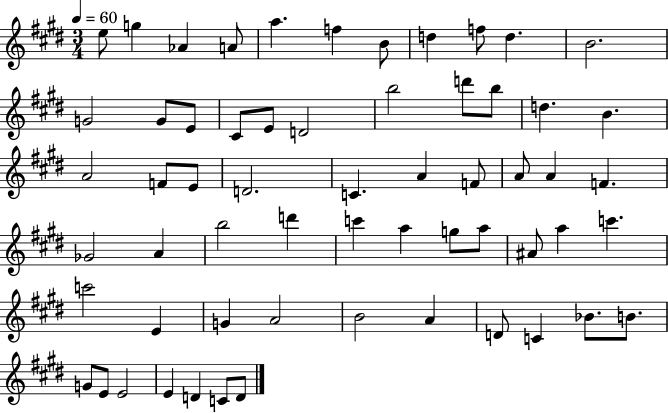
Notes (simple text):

E5/e G5/q Ab4/q A4/e A5/q. F5/q B4/e D5/q F5/e D5/q. B4/h. G4/h G4/e E4/e C#4/e E4/e D4/h B5/h D6/e B5/e D5/q. B4/q. A4/h F4/e E4/e D4/h. C4/q. A4/q F4/e A4/e A4/q F4/q. Gb4/h A4/q B5/h D6/q C6/q A5/q G5/e A5/e A#4/e A5/q C6/q. C6/h E4/q G4/q A4/h B4/h A4/q D4/e C4/q Bb4/e. B4/e. G4/e E4/e E4/h E4/q D4/q C4/e D4/e